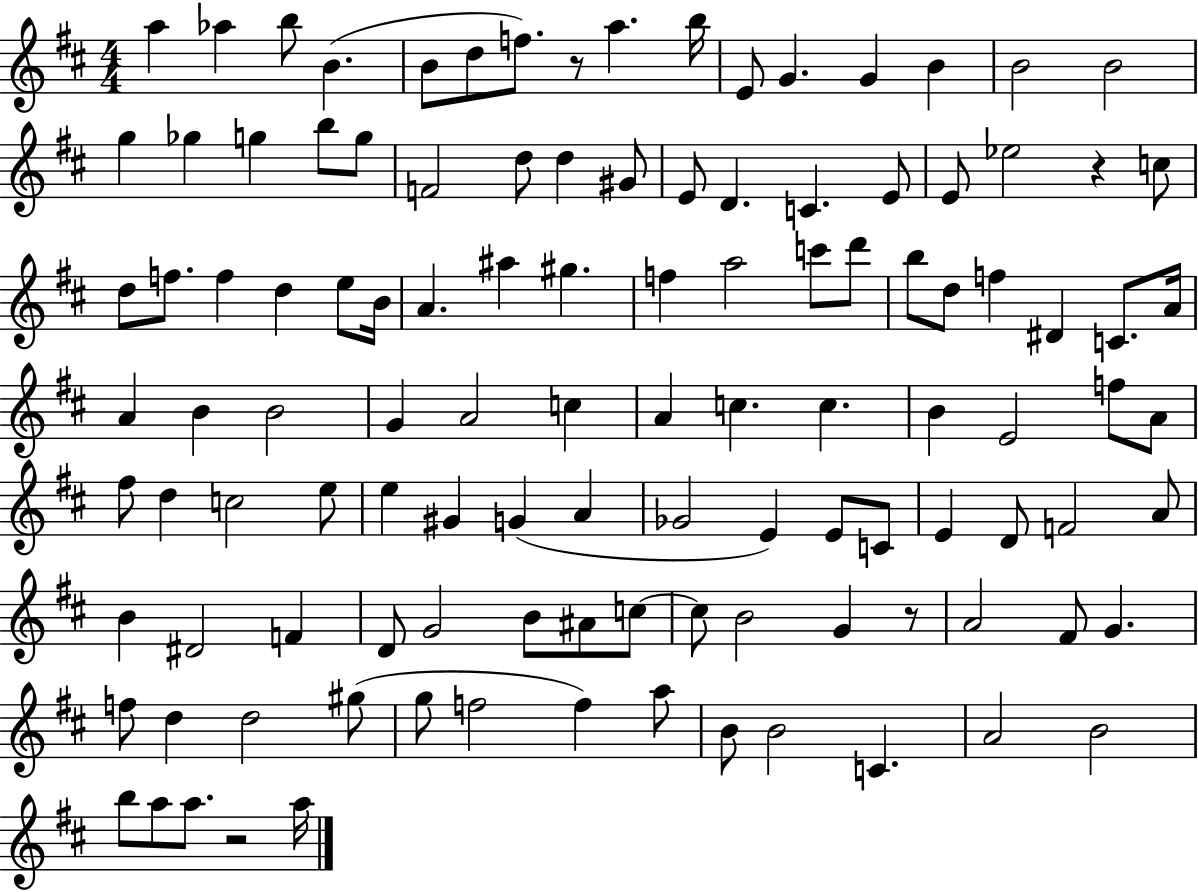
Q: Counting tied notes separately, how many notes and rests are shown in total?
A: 114